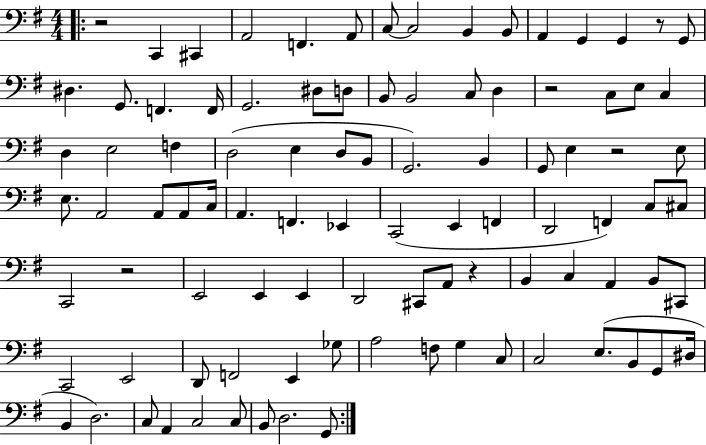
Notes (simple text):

R/h C2/q C#2/q A2/h F2/q. A2/e C3/e C3/h B2/q B2/e A2/q G2/q G2/q R/e G2/e D#3/q. G2/e. F2/q. F2/s G2/h. D#3/e D3/e B2/e B2/h C3/e D3/q R/h C3/e E3/e C3/q D3/q E3/h F3/q D3/h E3/q D3/e B2/e G2/h. B2/q G2/e E3/q R/h E3/e E3/e. A2/h A2/e A2/e C3/s A2/q. F2/q. Eb2/q C2/h E2/q F2/q D2/h F2/q C3/e C#3/e C2/h R/h E2/h E2/q E2/q D2/h C#2/e A2/e R/q B2/q C3/q A2/q B2/e C#2/e C2/h E2/h D2/e F2/h E2/q Gb3/e A3/h F3/e G3/q C3/e C3/h E3/e. B2/e G2/e D#3/s B2/q D3/h. C3/e A2/q C3/h C3/e B2/e D3/h. G2/e